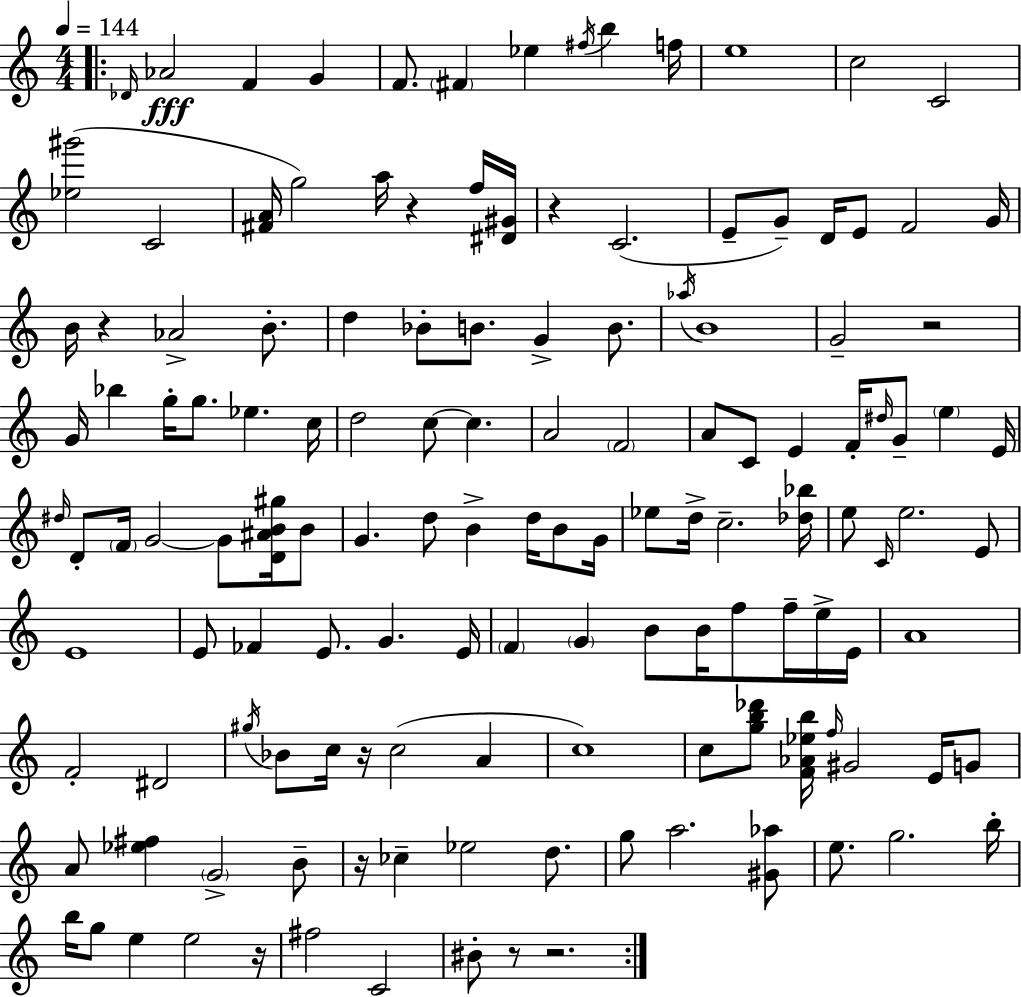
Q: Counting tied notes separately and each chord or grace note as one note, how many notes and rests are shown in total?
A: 137